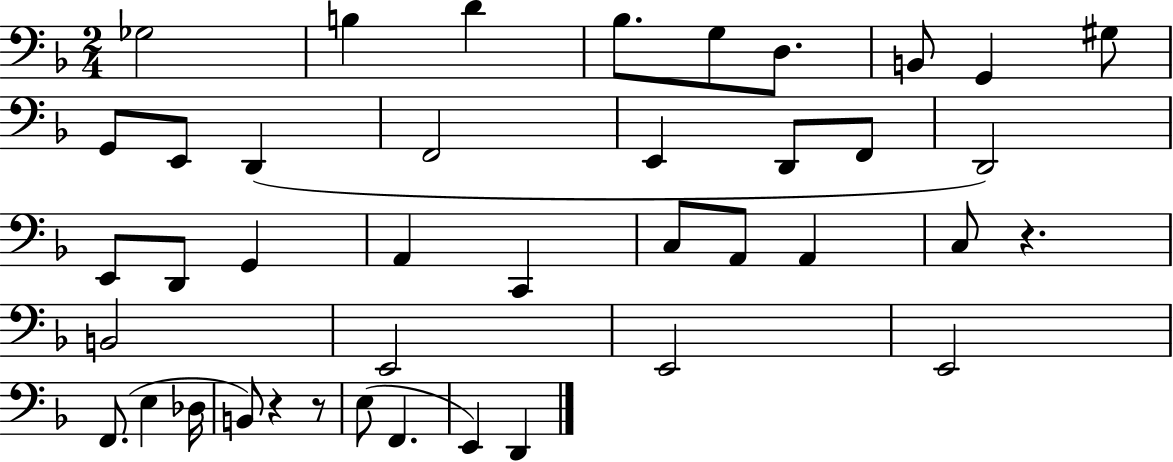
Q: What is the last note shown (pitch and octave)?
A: D2